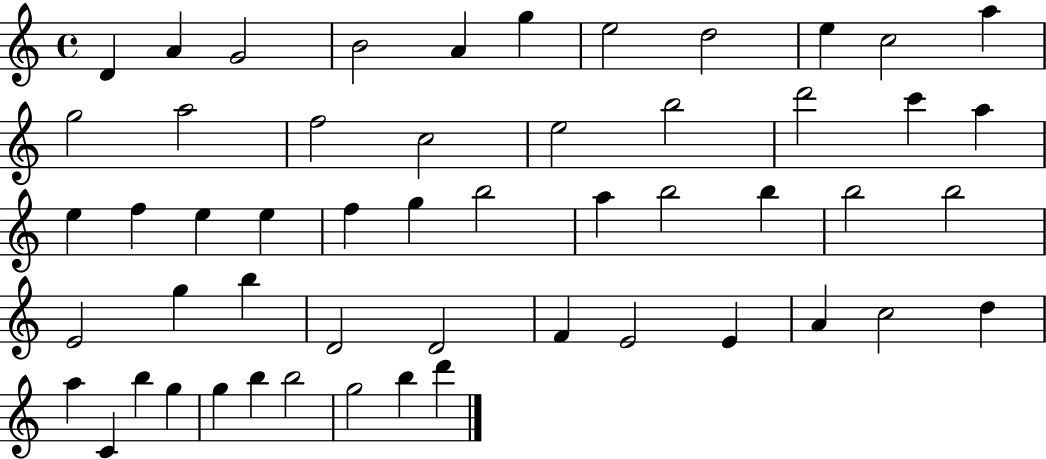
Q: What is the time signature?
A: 4/4